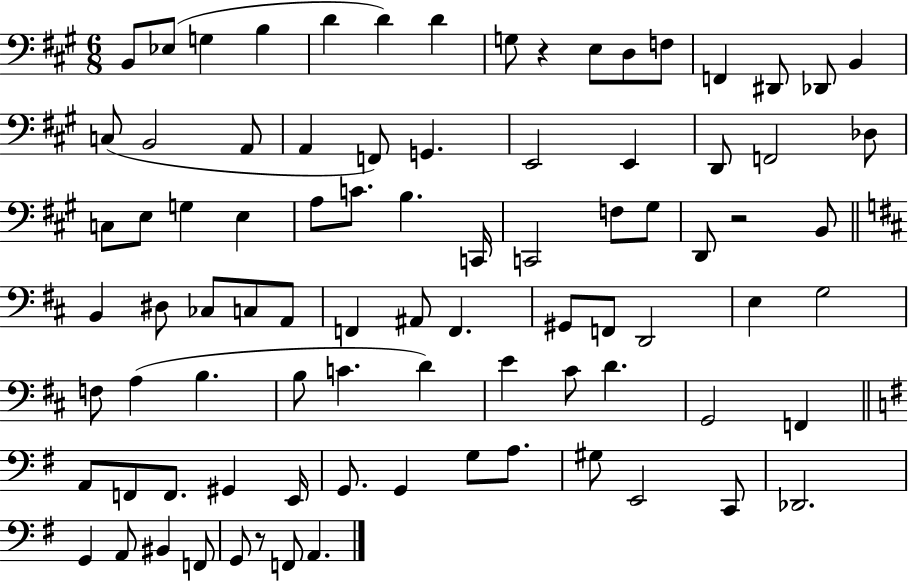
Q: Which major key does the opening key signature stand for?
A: A major